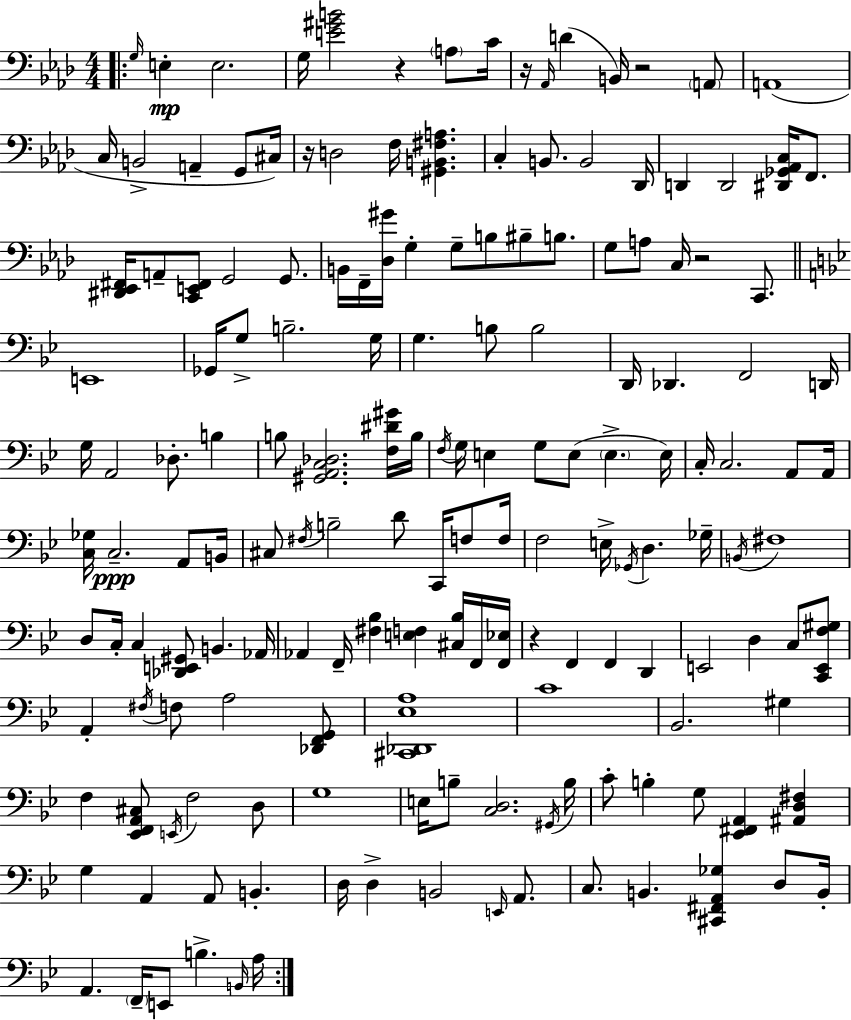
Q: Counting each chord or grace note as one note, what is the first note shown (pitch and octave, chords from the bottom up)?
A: G3